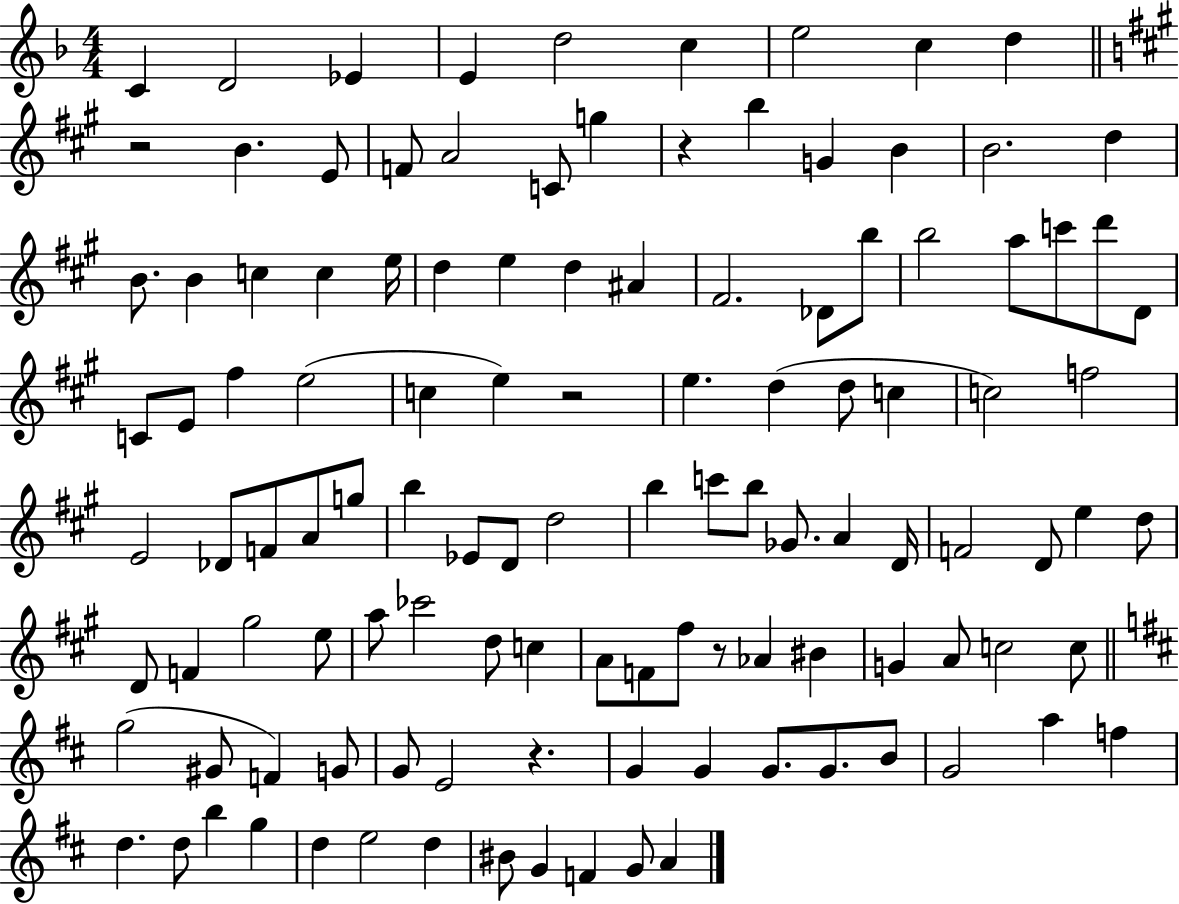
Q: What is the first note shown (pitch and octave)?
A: C4